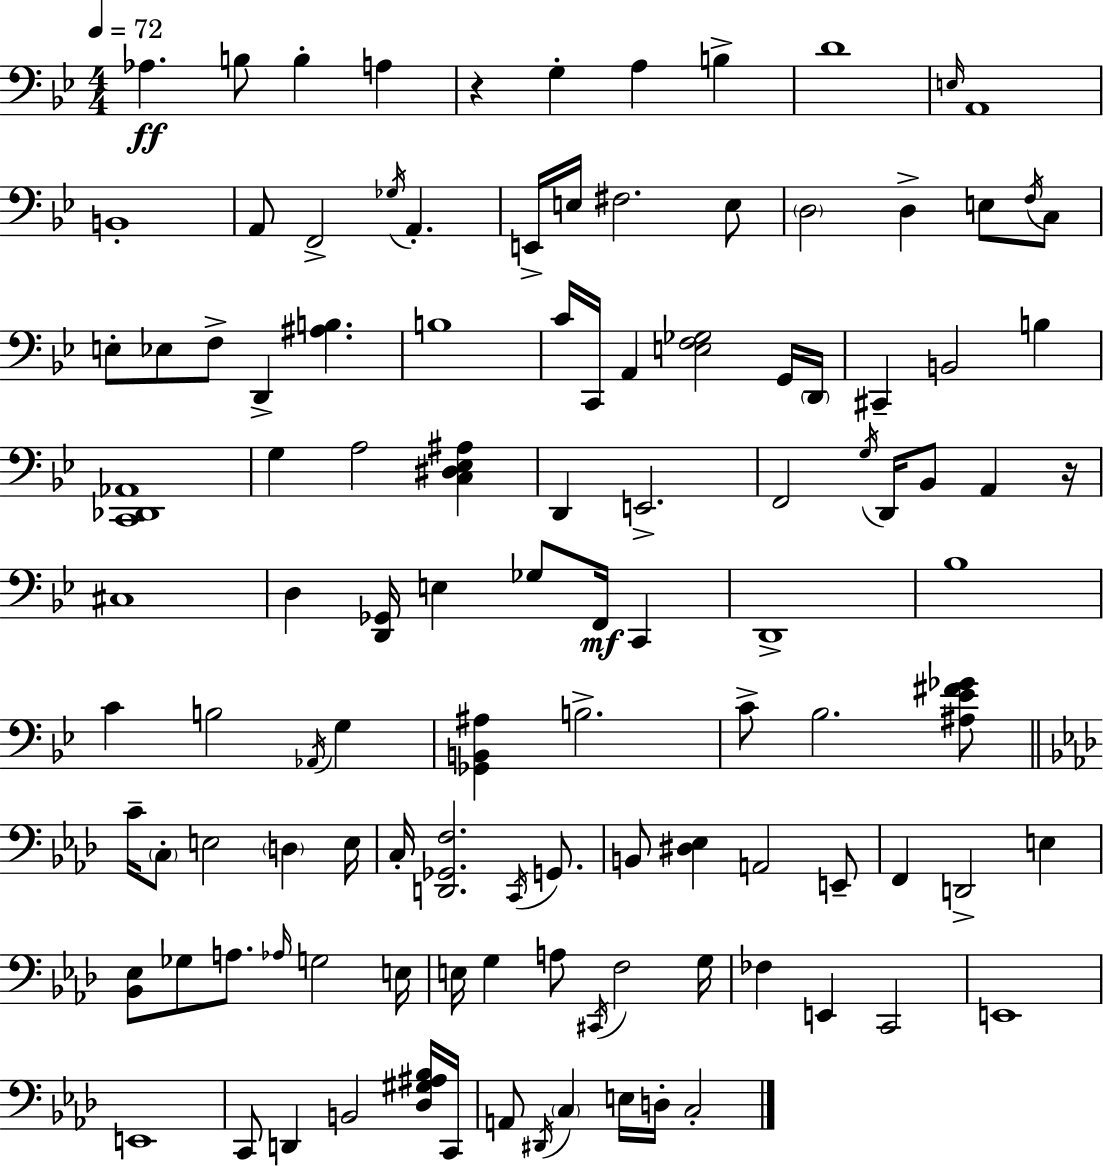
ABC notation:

X:1
T:
M:4/4
L:1/8
Q:1/4=72
K:Gm clef=bass
!ff!_A,3 =B, .=B,2 =A,2 | z2 .G,2 A,2 !accent!=B,2 | D8 | {=E,/2} A,,8 |
.=B,,8 | A,, !accent!F,,4 {/_G,/2} .A,,3 | !accent!=E,,/2 =E,/2 ^F,6 =E, | D,4 !accent!D,2 =E, {/F,/2} C, |
.=E, _E, !accent!F, !accent!D,,2 [^A,=B,]3 | =B,8 | C/2 C,,/2 A,,2 [=E,F,_G,]4 =G,,/2 D,,/2 | !tenuto!^C,,2 =B,,4 =B,2 |
[C,,_D,,_A,,]8 | G,2 A,4 [C,^D,E,^A,]2 | D,,2 !accent!=E,,6 | F,,4 {/G,/2} D,,/2 B,, A,,2 z/2 |
^C,8 | D,2 [D,,_G,,]/2 =E,2 _G, !mf!F,,/2 C,,2 | !accent!D,,8 | B,8 |
C2 =B,4 {/_A,,/2} G,2 | [_G,,=B,,^A,]2 !accent!=B,6 | !accent!C B,6 [^A,E^F_G] ||
K:Fm clef=bass
!tenuto!C/2 .C, =E,4 =D,2 =E,/2 | .C,/2 [=D,,_G,,F,]6 {/C,,/2} =G,,3/2 | =B,, [^D,E,]2 =A,,4 !tenuto!=E,, | F,,2 !accent!=D,,4 =E,2 |
[B,,E,] _G, =A,3/2 {_A,/2} =G,4 =E,/2 | =E,/2 G,2 =A, {/^C,,/2} F,4 G,/2 | _F,2 =E,,2 C,,4 | =E,,8 |
=E,,8 | C,, =D,,2 =B,,4 [_D,^G,^A,_B,]/2 C,,/2 | =A,, {/^D,,/2} C,2 =E,/2 .=D,/2 .C,4 |]